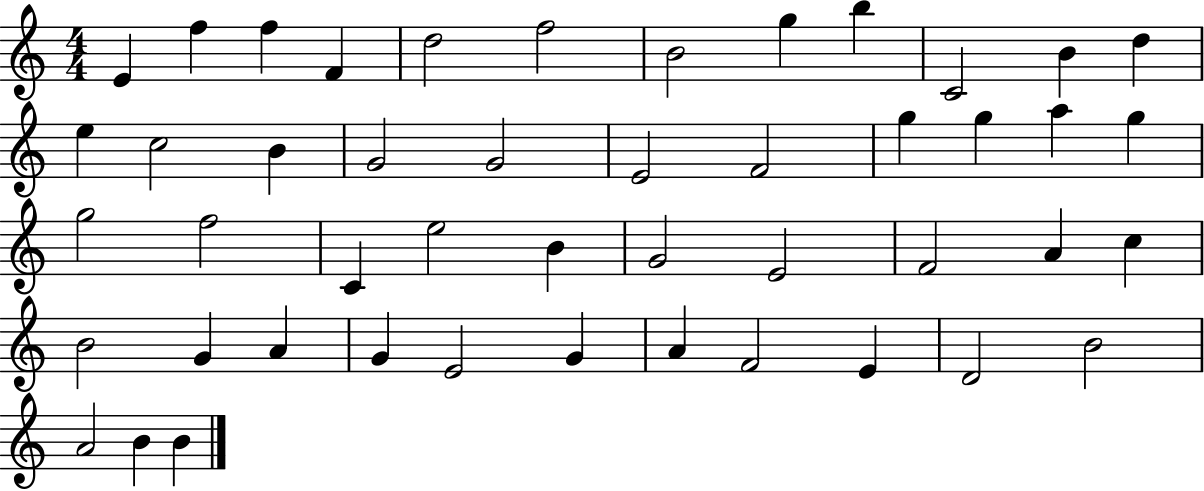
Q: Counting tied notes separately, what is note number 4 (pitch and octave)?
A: F4